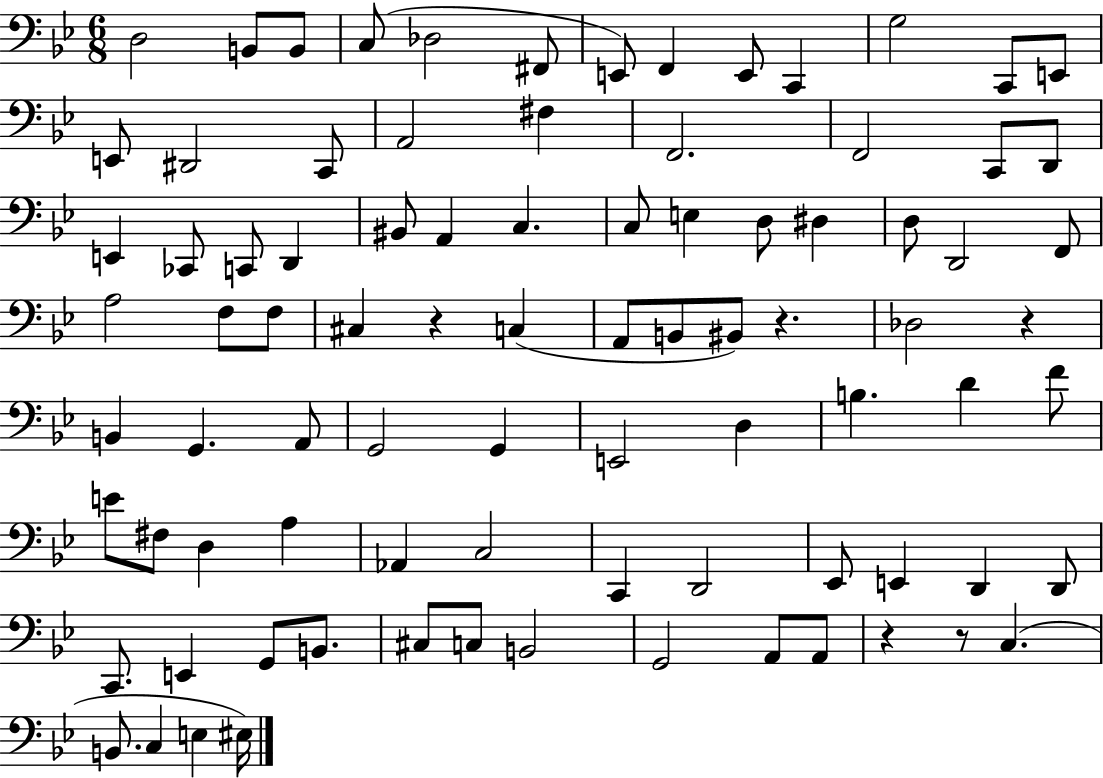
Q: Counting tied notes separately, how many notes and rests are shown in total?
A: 87